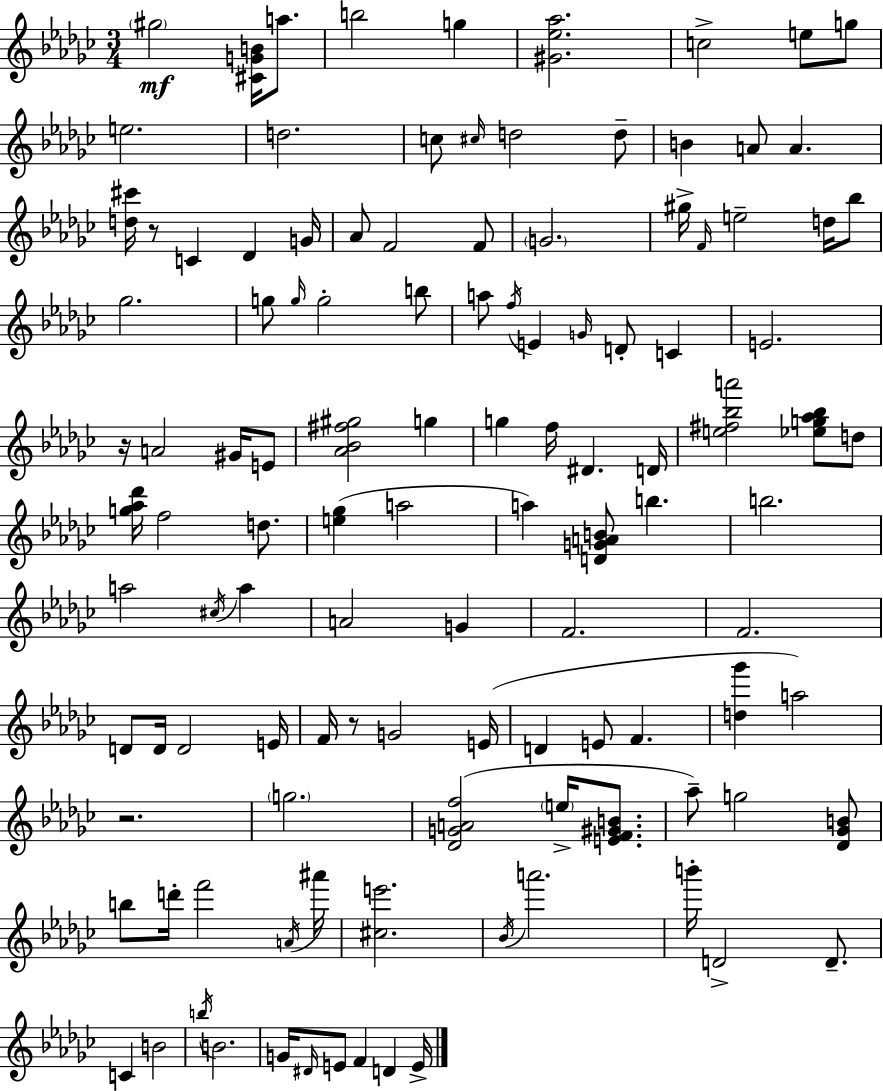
X:1
T:
M:3/4
L:1/8
K:Ebm
!mf!^g4 [^C=G=B]/2 =a3/2 | =b4 =g2 | [^Gea]6 | !accent!=c4 =e =g |
=e6 | =d6 | =c {^c/2} =d4 !tenuto!=d | =B2 =A =A3 |
[=d^c']/2 z =C2 _D2 =G/2 | A F4 F | =G6 | !accent!^g/2 {F/2} !tenuto!=e4 =d/2 b |
g6 | =g {=g/2} .=g4 =b | =a {/f/2} =E2 {=G/2} .=D =C2 | =E6 |
z/2 =A4 ^G/2 =E | [AB^f^g]4 =g2 | =g2 f/2 ^D3 =D/2 | [=e^fb=a']4 [_e=g_ab] =d |
[=gad']/2 f4 =d3/2 | ([=eg]2 =a4 | =a2) [=D=G=A=B] =b3 | =b6 |
=a4 {/^c/2} =a2 | =A4 =G2 | F6 | F6 |
=D =D/2 =D4 =E/2 | F/2 z =G4 (=E/2 | =D2 =E F3 | [=dg']2 =a4) |
z6 | =g6 | ([D=G=Af]4 !accent!=e/2 [=EF^G=B]3/2 | !tenuto!a) =g4 [D_G=B] |
=b .=d'/2 f'4 {/=A/2} ^a'/2 | [^c=e']6 | {/B/2} =a'6 | .=b'/2 !accent!=D4 !tenuto!=D3/2 |
=C2 =B4 | {/=b/2} =B6 | =G/2 {^D/2} =E F2 =D2 !accent!=E/2 |]